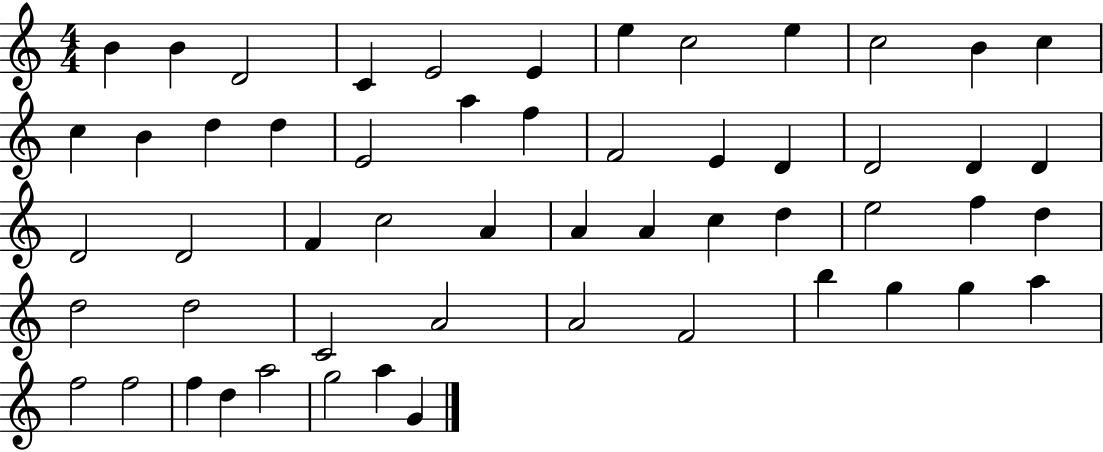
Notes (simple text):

B4/q B4/q D4/h C4/q E4/h E4/q E5/q C5/h E5/q C5/h B4/q C5/q C5/q B4/q D5/q D5/q E4/h A5/q F5/q F4/h E4/q D4/q D4/h D4/q D4/q D4/h D4/h F4/q C5/h A4/q A4/q A4/q C5/q D5/q E5/h F5/q D5/q D5/h D5/h C4/h A4/h A4/h F4/h B5/q G5/q G5/q A5/q F5/h F5/h F5/q D5/q A5/h G5/h A5/q G4/q